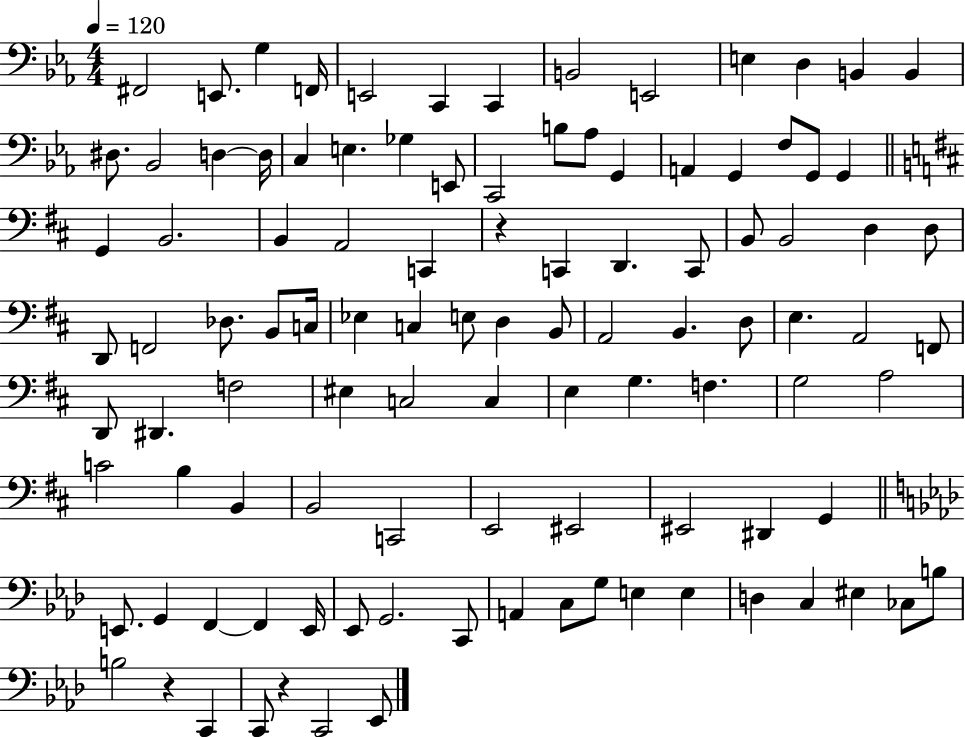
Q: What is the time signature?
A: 4/4